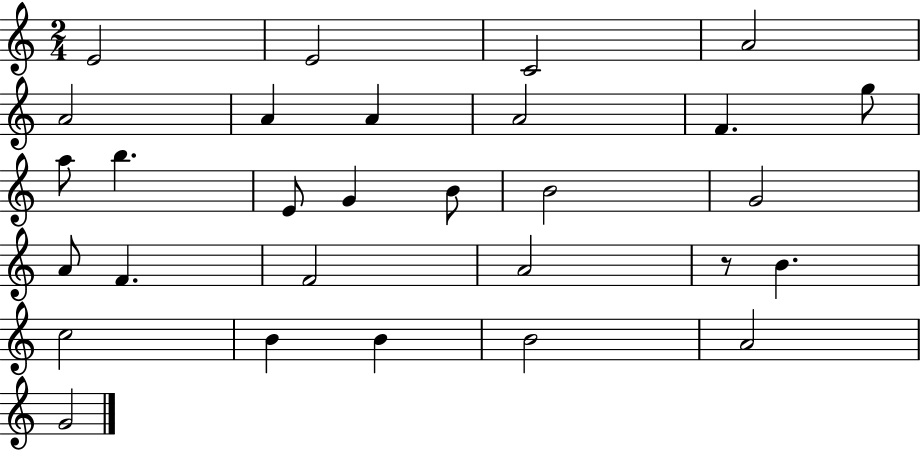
E4/h E4/h C4/h A4/h A4/h A4/q A4/q A4/h F4/q. G5/e A5/e B5/q. E4/e G4/q B4/e B4/h G4/h A4/e F4/q. F4/h A4/h R/e B4/q. C5/h B4/q B4/q B4/h A4/h G4/h